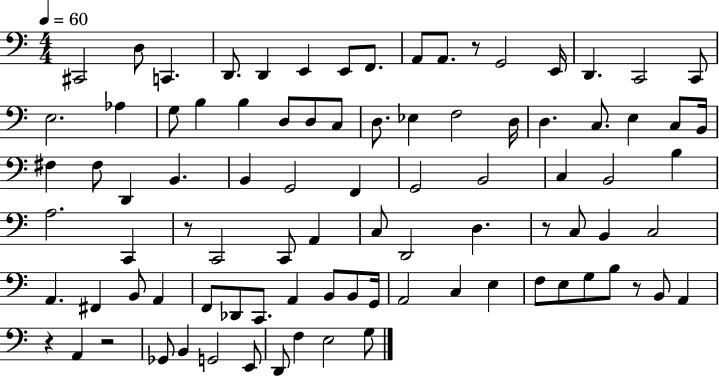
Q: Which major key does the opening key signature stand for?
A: C major